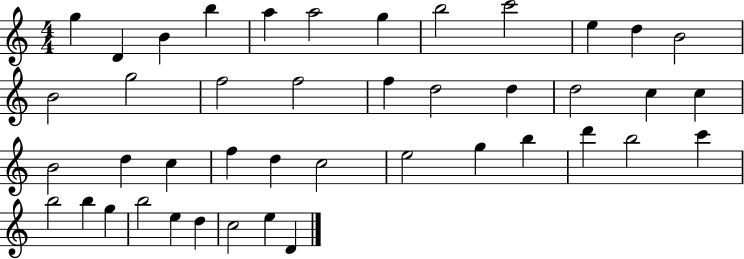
{
  \clef treble
  \numericTimeSignature
  \time 4/4
  \key c \major
  g''4 d'4 b'4 b''4 | a''4 a''2 g''4 | b''2 c'''2 | e''4 d''4 b'2 | \break b'2 g''2 | f''2 f''2 | f''4 d''2 d''4 | d''2 c''4 c''4 | \break b'2 d''4 c''4 | f''4 d''4 c''2 | e''2 g''4 b''4 | d'''4 b''2 c'''4 | \break b''2 b''4 g''4 | b''2 e''4 d''4 | c''2 e''4 d'4 | \bar "|."
}